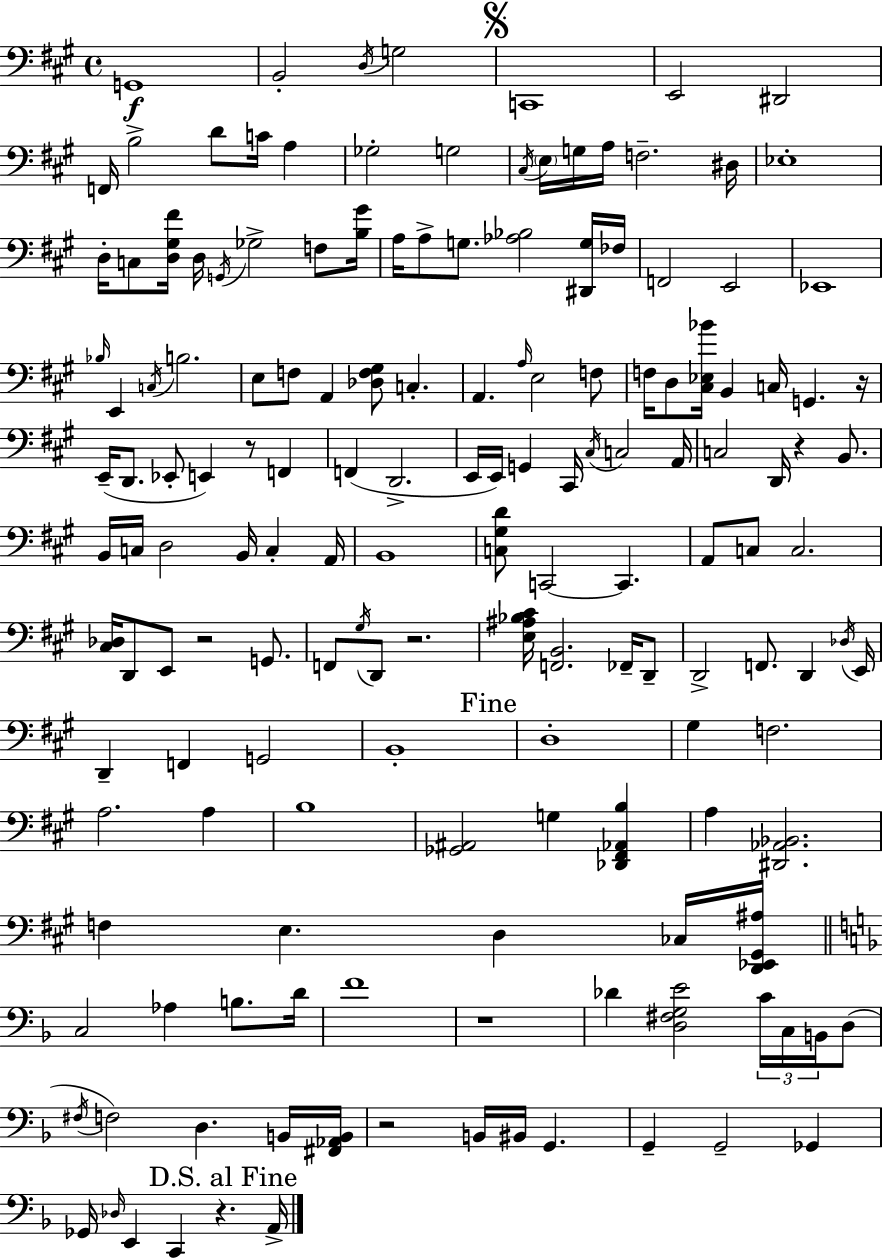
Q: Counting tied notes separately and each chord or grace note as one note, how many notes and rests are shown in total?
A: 158